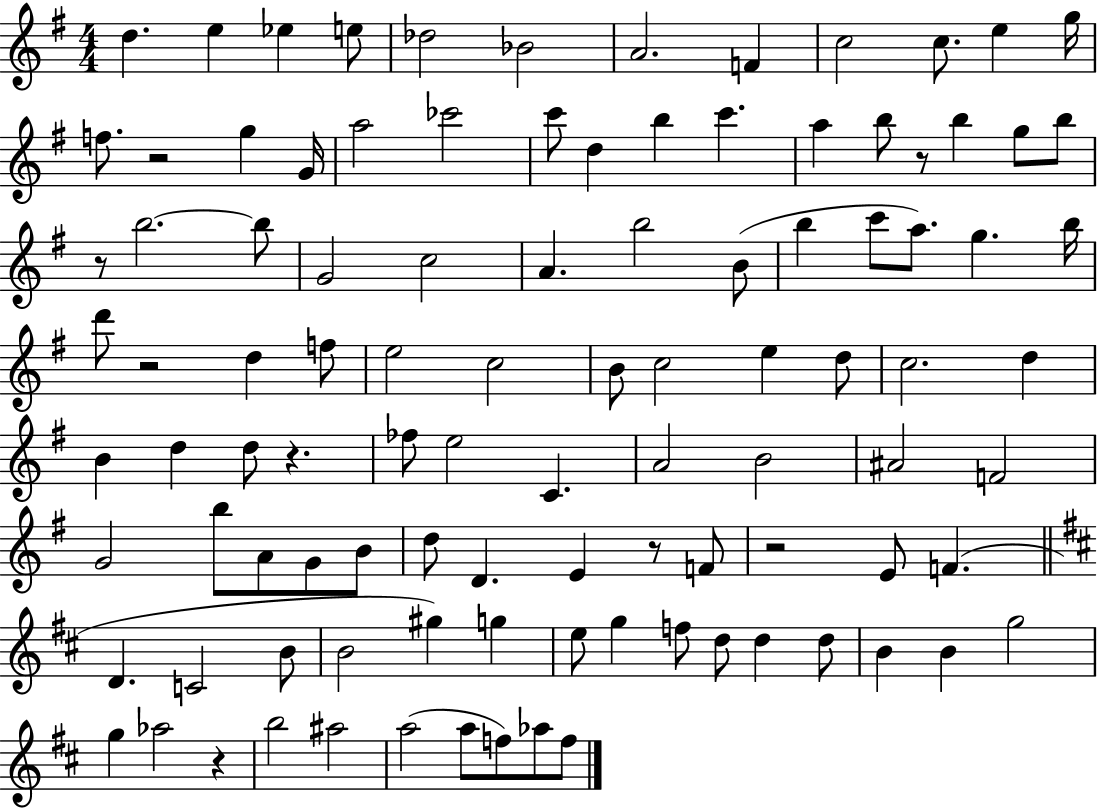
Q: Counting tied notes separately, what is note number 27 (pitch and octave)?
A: B5